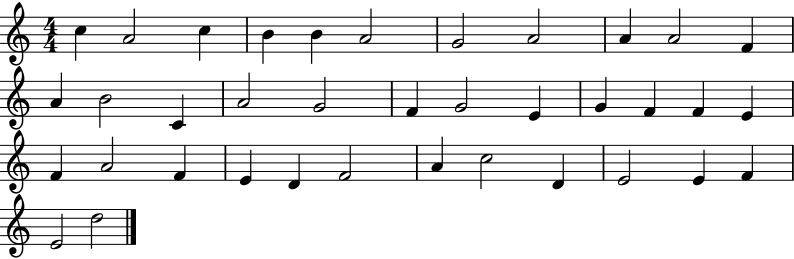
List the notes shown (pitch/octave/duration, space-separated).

C5/q A4/h C5/q B4/q B4/q A4/h G4/h A4/h A4/q A4/h F4/q A4/q B4/h C4/q A4/h G4/h F4/q G4/h E4/q G4/q F4/q F4/q E4/q F4/q A4/h F4/q E4/q D4/q F4/h A4/q C5/h D4/q E4/h E4/q F4/q E4/h D5/h